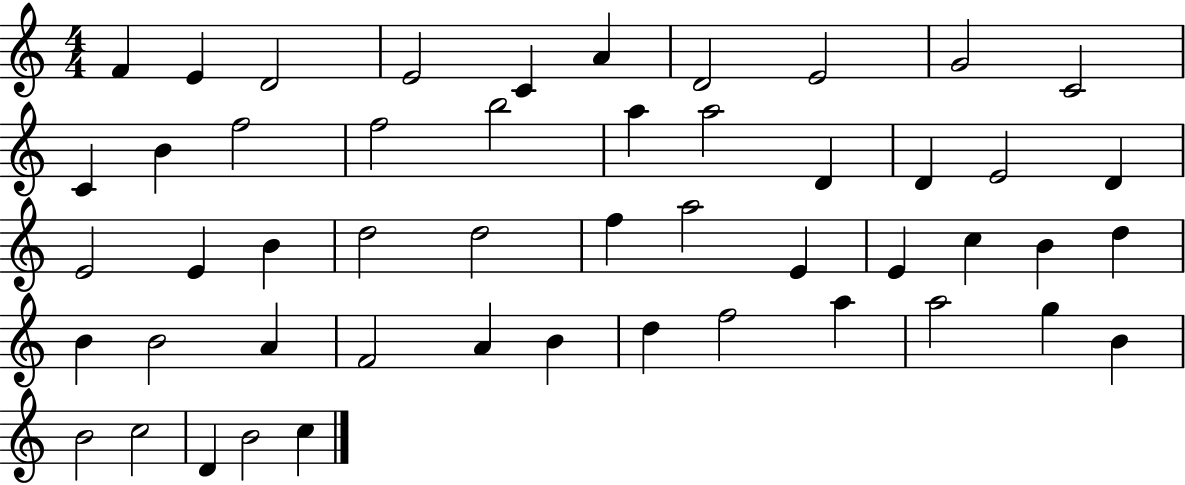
{
  \clef treble
  \numericTimeSignature
  \time 4/4
  \key c \major
  f'4 e'4 d'2 | e'2 c'4 a'4 | d'2 e'2 | g'2 c'2 | \break c'4 b'4 f''2 | f''2 b''2 | a''4 a''2 d'4 | d'4 e'2 d'4 | \break e'2 e'4 b'4 | d''2 d''2 | f''4 a''2 e'4 | e'4 c''4 b'4 d''4 | \break b'4 b'2 a'4 | f'2 a'4 b'4 | d''4 f''2 a''4 | a''2 g''4 b'4 | \break b'2 c''2 | d'4 b'2 c''4 | \bar "|."
}